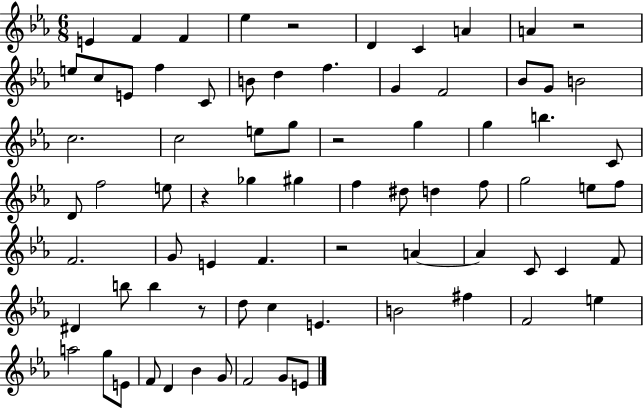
X:1
T:
M:6/8
L:1/8
K:Eb
=E2 F2 F2 | e2 z4 | D2 C2 =A2 | =A2 z4 |
=e c =E f2 C | =B d2 f3 | G2 F4 | B G =B4 |
c6 | c4 =e g | z4 g2 | g2 =b3 C |
D f4 =e | z2 _g2 ^g2 | f2 ^d =d2 f | g4 =e f |
F6 | G =E2 F3 | z4 =A2- | =A2 C C2 F |
^D2 =b =b2 z | d c2 =E3 | =B4 ^f2 | F4 =e2 |
=a4 g =E | F D2 B2 G | F4 G =E |]